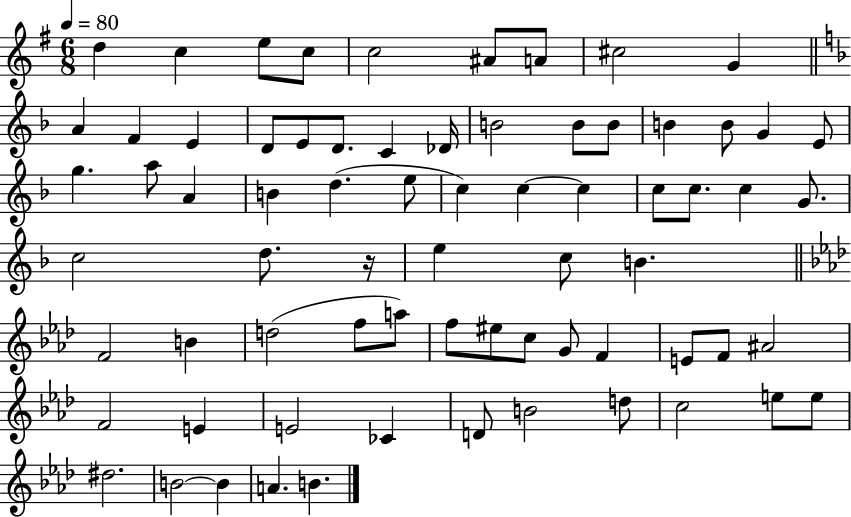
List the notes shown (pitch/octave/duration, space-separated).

D5/q C5/q E5/e C5/e C5/h A#4/e A4/e C#5/h G4/q A4/q F4/q E4/q D4/e E4/e D4/e. C4/q Db4/s B4/h B4/e B4/e B4/q B4/e G4/q E4/e G5/q. A5/e A4/q B4/q D5/q. E5/e C5/q C5/q C5/q C5/e C5/e. C5/q G4/e. C5/h D5/e. R/s E5/q C5/e B4/q. F4/h B4/q D5/h F5/e A5/e F5/e E#5/e C5/e G4/e F4/q E4/e F4/e A#4/h F4/h E4/q E4/h Cb4/q D4/e B4/h D5/e C5/h E5/e E5/e D#5/h. B4/h B4/q A4/q. B4/q.